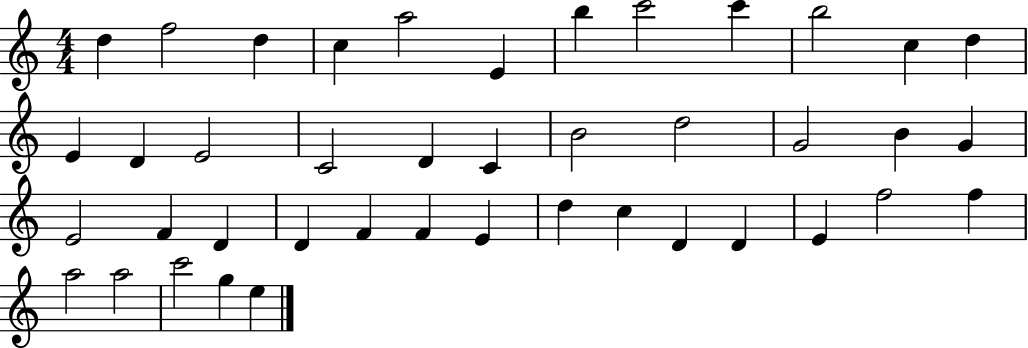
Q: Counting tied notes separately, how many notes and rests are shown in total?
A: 42